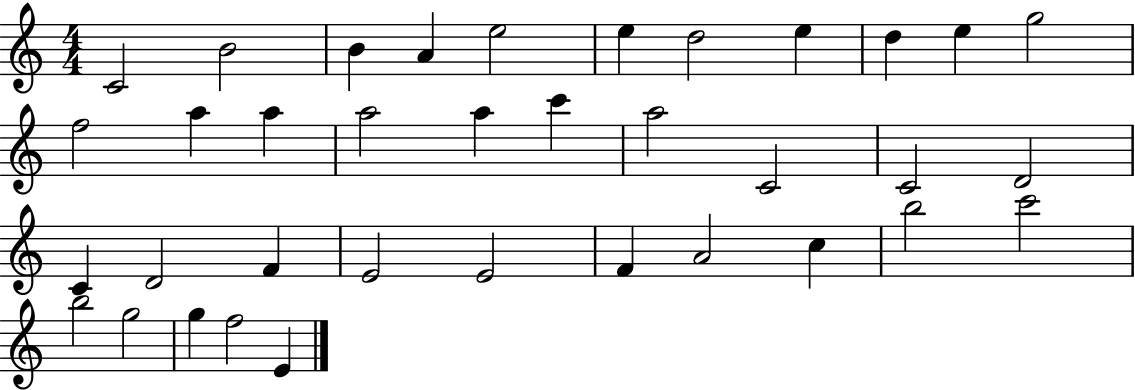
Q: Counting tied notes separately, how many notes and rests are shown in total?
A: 36